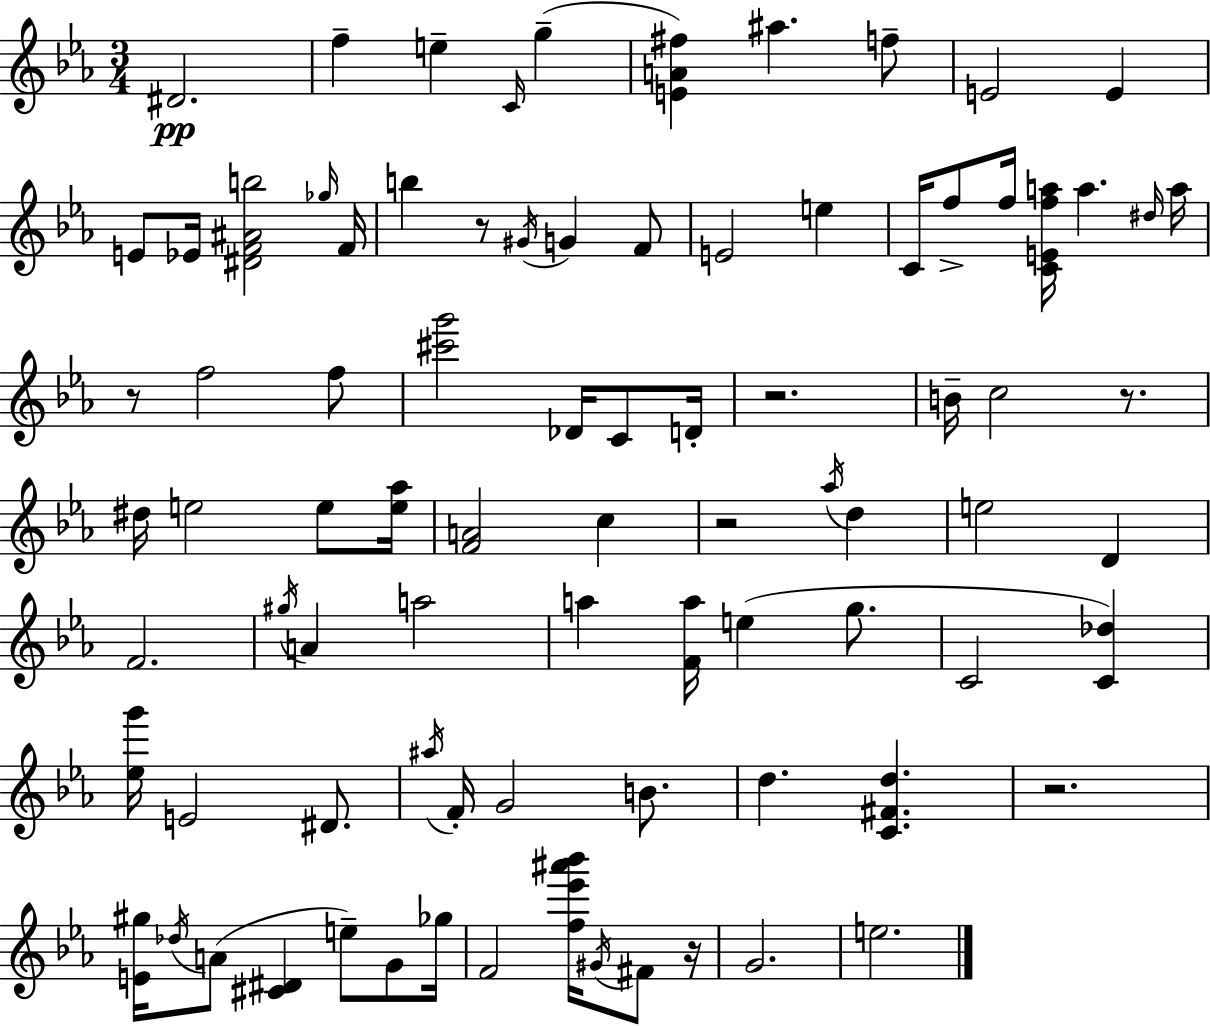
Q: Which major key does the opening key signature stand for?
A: Eb major